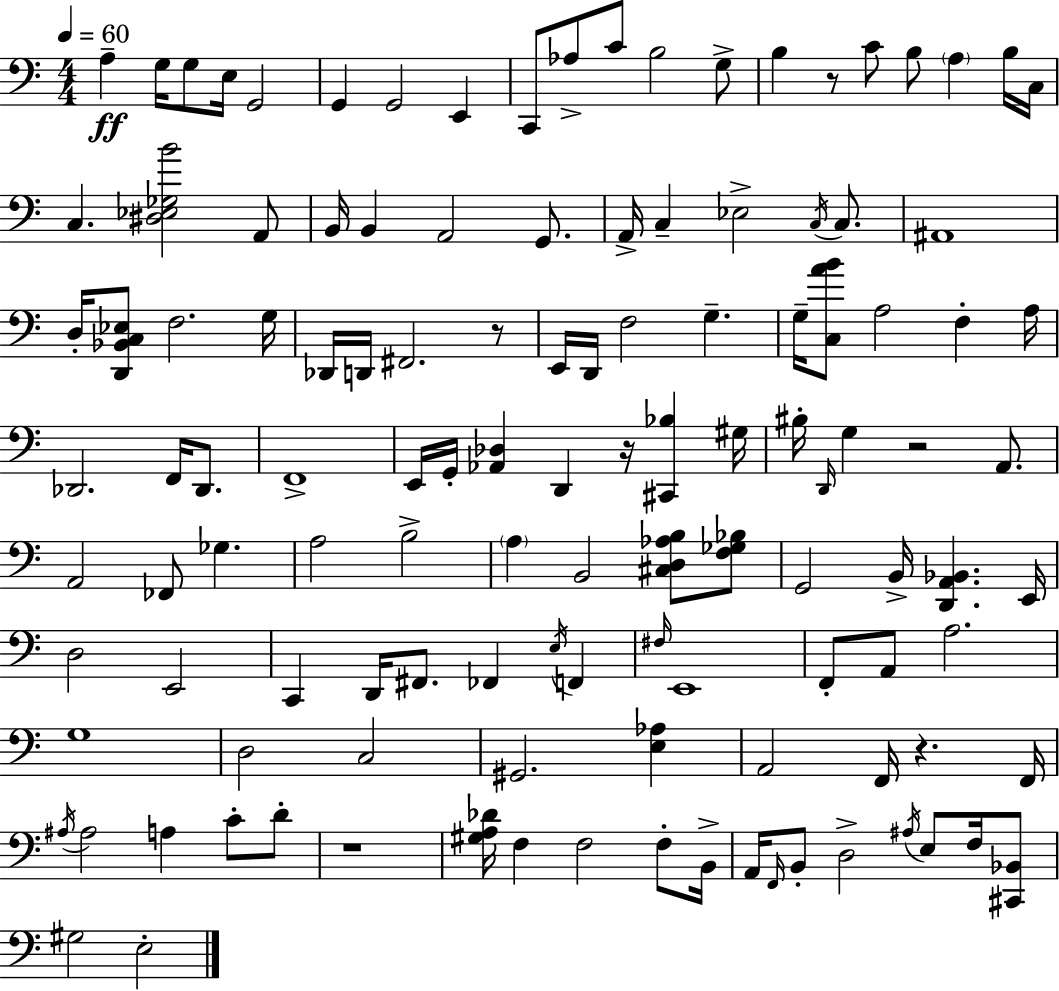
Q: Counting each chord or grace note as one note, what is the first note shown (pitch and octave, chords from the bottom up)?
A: A3